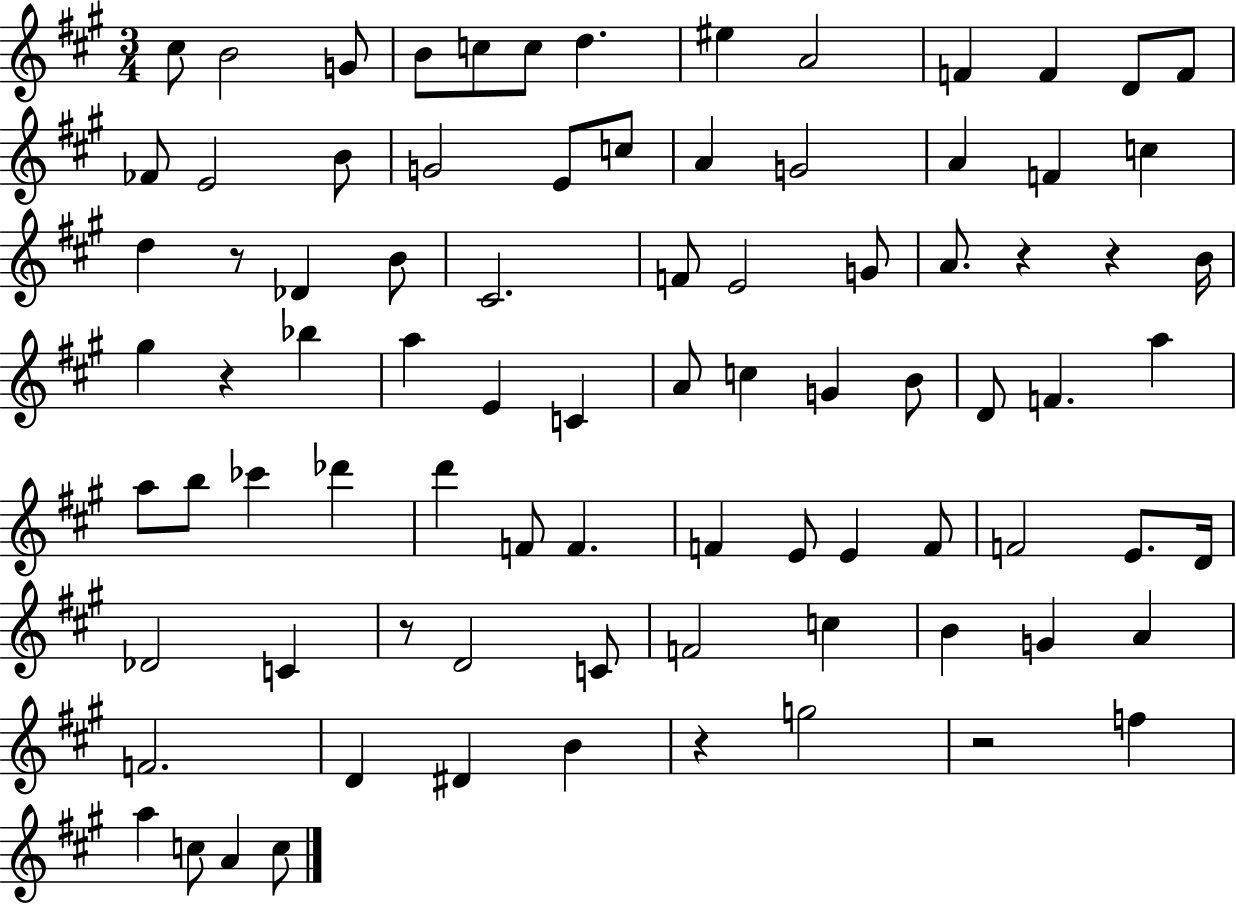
X:1
T:
M:3/4
L:1/8
K:A
c B4 =G | B =c =c d3 | ^e2 A4 | =F2 =F2 D =F |
_F E4 B | =G4 E =c | A2 =G4 | A2 =F2 =c2 |
d2 z _D2 B | C6 | =F E4 =G | A3/2 z2 z2 B/2 |
g2 z2 _b2 | a2 E2 =C2 | A =c2 =G2 B | D =F3 a2 |
a b _c'2 _d'2 | d'2 =F =F3 | =F2 E E2 =F | =F4 E3/2 D/2 |
_D4 =C2 | z D4 =C | =F4 =c2 | B2 =G2 A2 |
=F6 | D2 ^D2 B2 | z2 =g4 | z4 =f2 |
a2 =c A2 =c |]